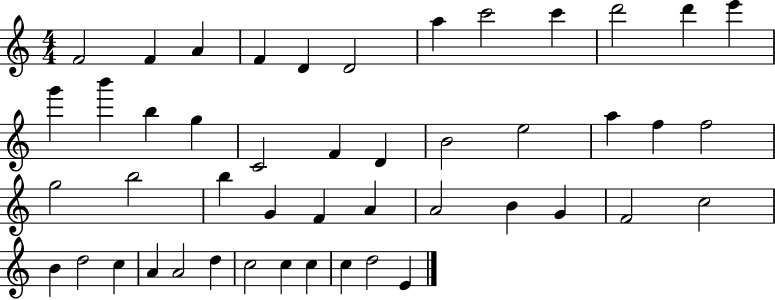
{
  \clef treble
  \numericTimeSignature
  \time 4/4
  \key c \major
  f'2 f'4 a'4 | f'4 d'4 d'2 | a''4 c'''2 c'''4 | d'''2 d'''4 e'''4 | \break g'''4 b'''4 b''4 g''4 | c'2 f'4 d'4 | b'2 e''2 | a''4 f''4 f''2 | \break g''2 b''2 | b''4 g'4 f'4 a'4 | a'2 b'4 g'4 | f'2 c''2 | \break b'4 d''2 c''4 | a'4 a'2 d''4 | c''2 c''4 c''4 | c''4 d''2 e'4 | \break \bar "|."
}